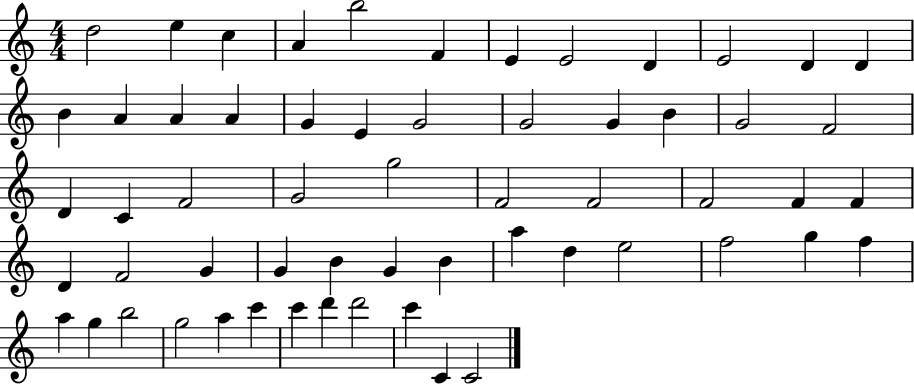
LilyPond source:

{
  \clef treble
  \numericTimeSignature
  \time 4/4
  \key c \major
  d''2 e''4 c''4 | a'4 b''2 f'4 | e'4 e'2 d'4 | e'2 d'4 d'4 | \break b'4 a'4 a'4 a'4 | g'4 e'4 g'2 | g'2 g'4 b'4 | g'2 f'2 | \break d'4 c'4 f'2 | g'2 g''2 | f'2 f'2 | f'2 f'4 f'4 | \break d'4 f'2 g'4 | g'4 b'4 g'4 b'4 | a''4 d''4 e''2 | f''2 g''4 f''4 | \break a''4 g''4 b''2 | g''2 a''4 c'''4 | c'''4 d'''4 d'''2 | c'''4 c'4 c'2 | \break \bar "|."
}